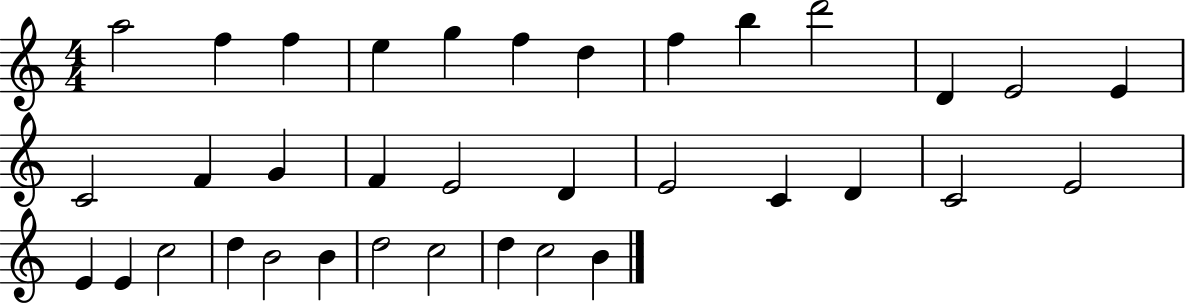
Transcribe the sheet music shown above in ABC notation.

X:1
T:
M:4/4
L:1/8
K:C
a4 f2 f2 | e2 g2 f2 d2 | f2 b2 d'4 | D2 E4 E2 |
C4 F2 G2 | F2 E4 D2 | E4 C2 D2 | C4 E4 |
E2 E2 c4 | d2 B4 B2 | d4 c4 | d2 c4 B2 |]